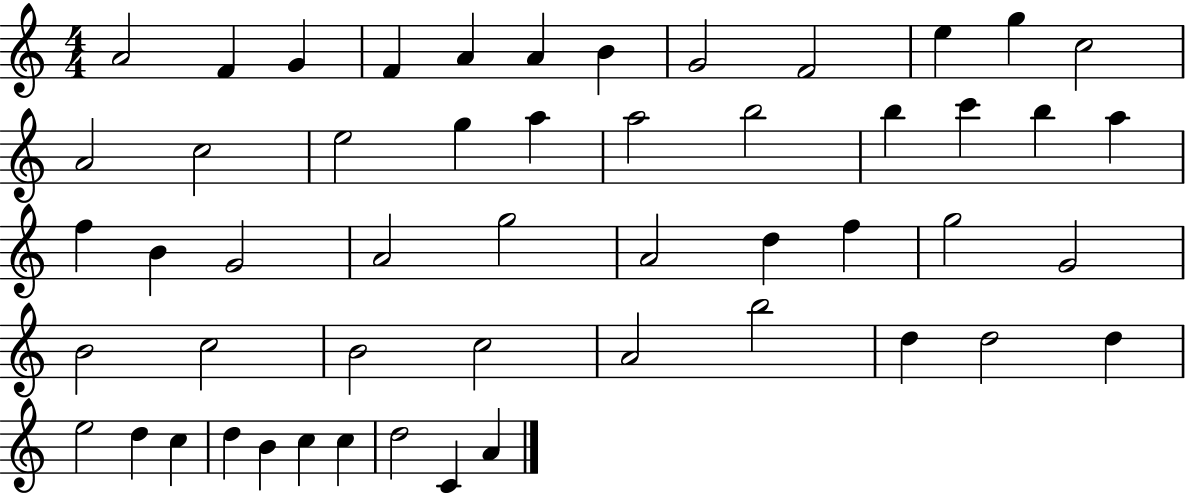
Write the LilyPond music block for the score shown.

{
  \clef treble
  \numericTimeSignature
  \time 4/4
  \key c \major
  a'2 f'4 g'4 | f'4 a'4 a'4 b'4 | g'2 f'2 | e''4 g''4 c''2 | \break a'2 c''2 | e''2 g''4 a''4 | a''2 b''2 | b''4 c'''4 b''4 a''4 | \break f''4 b'4 g'2 | a'2 g''2 | a'2 d''4 f''4 | g''2 g'2 | \break b'2 c''2 | b'2 c''2 | a'2 b''2 | d''4 d''2 d''4 | \break e''2 d''4 c''4 | d''4 b'4 c''4 c''4 | d''2 c'4 a'4 | \bar "|."
}